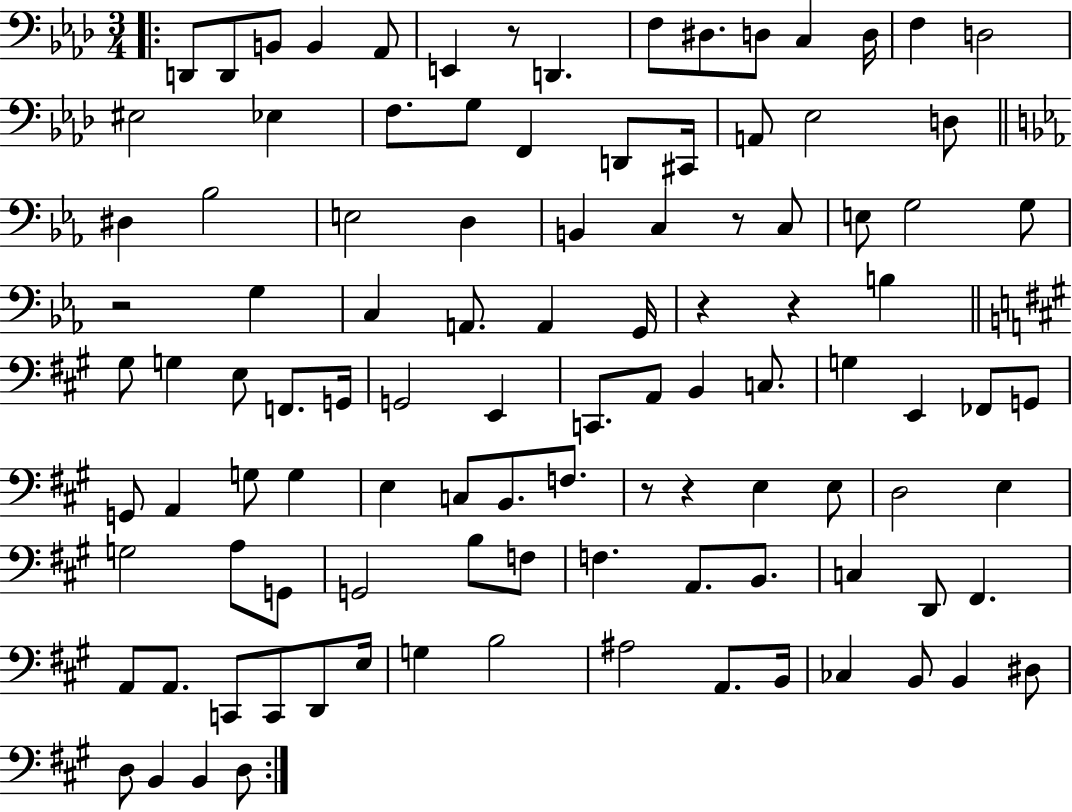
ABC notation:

X:1
T:
M:3/4
L:1/8
K:Ab clef=bass
|: =D,, =D,, =B,, =B,,2 A,, | =E,,2 z =D,,3 | F, ^D,3/2 =D, C,2 =D,/2 | F,2 =D,4 |
^E,4 _E,2 | F,3/2 G, F,,2 =D,, ^C,,/2 | =A,, E,4 =D, ||
K:Eb clef=bass
^D,2 B,4 | =E,4 D,2 | =B,,2 C,2 z C, | =E, G,4 G, |
z4 G,2 | C,2 =A,,3/2 =A,,2 G,,/2 | z2 z2 =B,2 ||
K:A clef=bass
G, =G,2 E, =F,,3/2 =G,,/2 | =G,,4 E,,2 | =C,,3/2 A,, B,,2 =C,3/2 | =G,2 E,,2 _F,, =G,, |
=G,, A,,2 =G, =G,2 | E,2 =C, B,,3/2 =F,3/2 | z z2 E,2 E, | D,4 E,2 |
=G,4 A, =G,, | =G,,4 B, =F, | =F,3 A,,3/2 B,,3/2 | =C,2 D,, F,,3 |
A,, A,,3/2 =C,, =C,, D,, E,/2 | =G,2 B,4 | ^A,4 =A,,3/2 B,,/2 | _C,2 B,, B,,2 ^D, |
D, B,,2 B,,2 D, :|